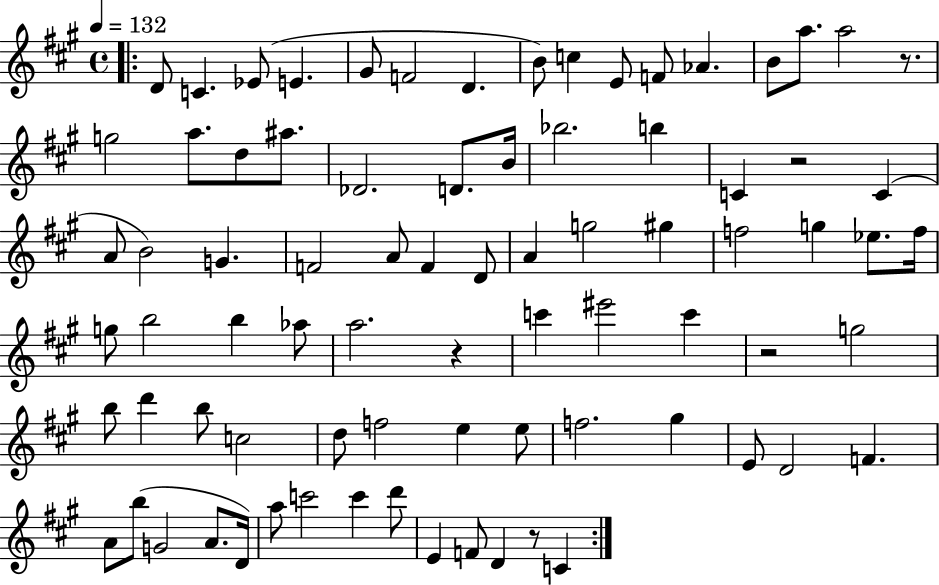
D4/e C4/q. Eb4/e E4/q. G#4/e F4/h D4/q. B4/e C5/q E4/e F4/e Ab4/q. B4/e A5/e. A5/h R/e. G5/h A5/e. D5/e A#5/e. Db4/h. D4/e. B4/s Bb5/h. B5/q C4/q R/h C4/q A4/e B4/h G4/q. F4/h A4/e F4/q D4/e A4/q G5/h G#5/q F5/h G5/q Eb5/e. F5/s G5/e B5/h B5/q Ab5/e A5/h. R/q C6/q E#6/h C6/q R/h G5/h B5/e D6/q B5/e C5/h D5/e F5/h E5/q E5/e F5/h. G#5/q E4/e D4/h F4/q. A4/e B5/e G4/h A4/e. D4/s A5/e C6/h C6/q D6/e E4/q F4/e D4/q R/e C4/q